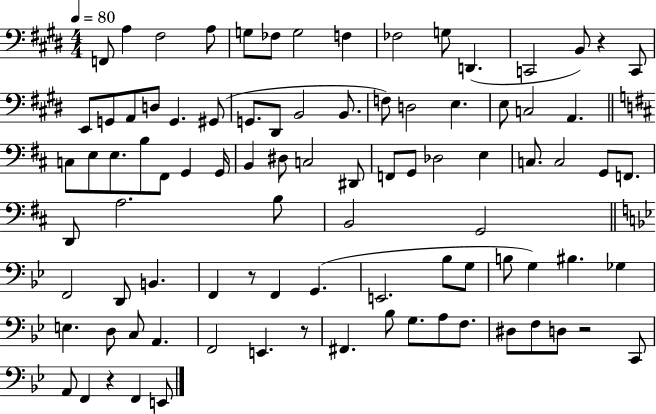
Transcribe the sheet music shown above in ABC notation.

X:1
T:
M:4/4
L:1/8
Q:1/4=80
K:E clef=bass
=F,, A,2 ^F,4 A, | =G, _F, =G,4 =F,2 | _F,4 =G, (=D,,3 | =C,,4 B,,) z2 =C,, |
E,, =G,, A,, =D, =G,,3 (^G,, | =G,,3/2 D,, B,,4 B,,3/2 | =F,) =D,4 E,3 | E, =C,4 A,,3 ||
K:Bm clef=bass
=C, E, E,3/2 B, F,, G,,2 G,,/2 | B,,2 ^D, =C,4 ^D,, | =F,, G,, _D,4 E,2 | =C,3/2 =C,4 G,, =F,,3/2 |
D,, A,6 B, | B,,4 G,,4 ||
K:Bb clef=bass
F,,4 D,, =B,,3 | F,,2 z F,,2 (G,,3 | =E,,6 B, G, | =B, G,2) ^B,3 _G,2 |
=E,3 D, C, A,,3 | F,,4 =E,,3 z | ^F,,3 B, G,3/2 A, =F,3/2 | ^D, F, =D, z4 C,, |
A,, F,,2 z2 F,,2 =E,, |]